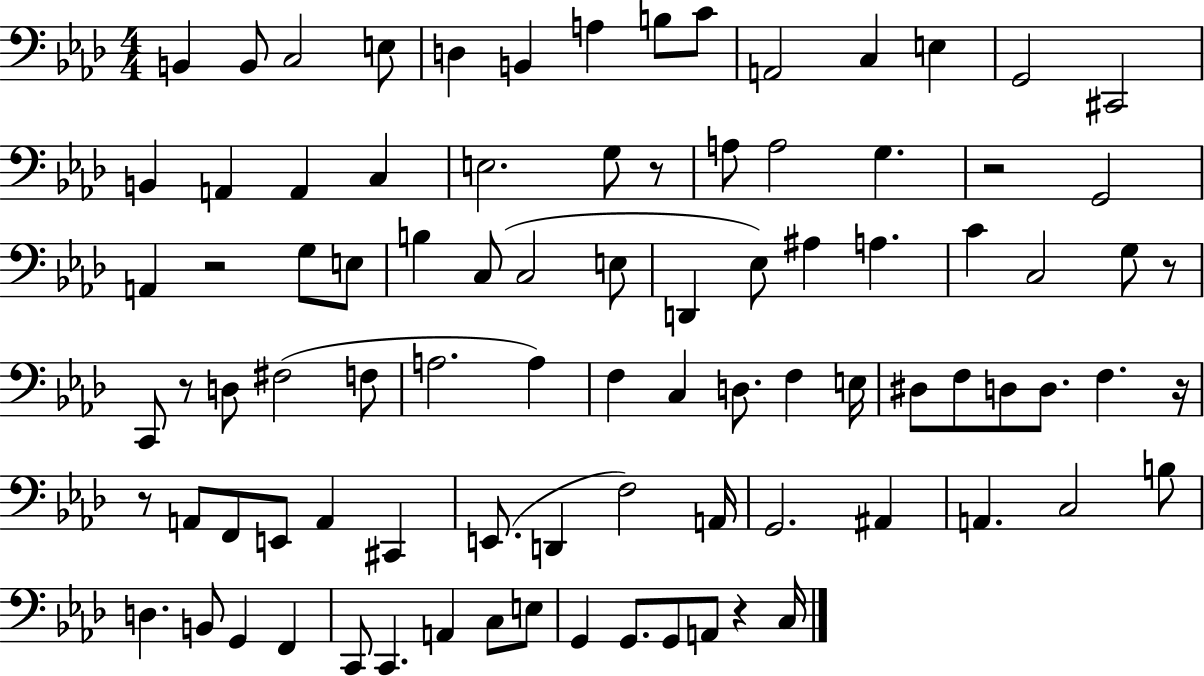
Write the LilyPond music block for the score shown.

{
  \clef bass
  \numericTimeSignature
  \time 4/4
  \key aes \major
  b,4 b,8 c2 e8 | d4 b,4 a4 b8 c'8 | a,2 c4 e4 | g,2 cis,2 | \break b,4 a,4 a,4 c4 | e2. g8 r8 | a8 a2 g4. | r2 g,2 | \break a,4 r2 g8 e8 | b4 c8( c2 e8 | d,4 ees8) ais4 a4. | c'4 c2 g8 r8 | \break c,8 r8 d8 fis2( f8 | a2. a4) | f4 c4 d8. f4 e16 | dis8 f8 d8 d8. f4. r16 | \break r8 a,8 f,8 e,8 a,4 cis,4 | e,8.( d,4 f2) a,16 | g,2. ais,4 | a,4. c2 b8 | \break d4. b,8 g,4 f,4 | c,8 c,4. a,4 c8 e8 | g,4 g,8. g,8 a,8 r4 c16 | \bar "|."
}